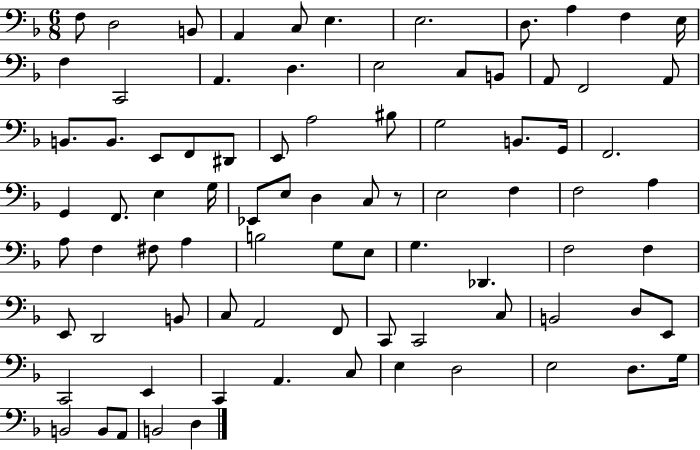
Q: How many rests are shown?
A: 1